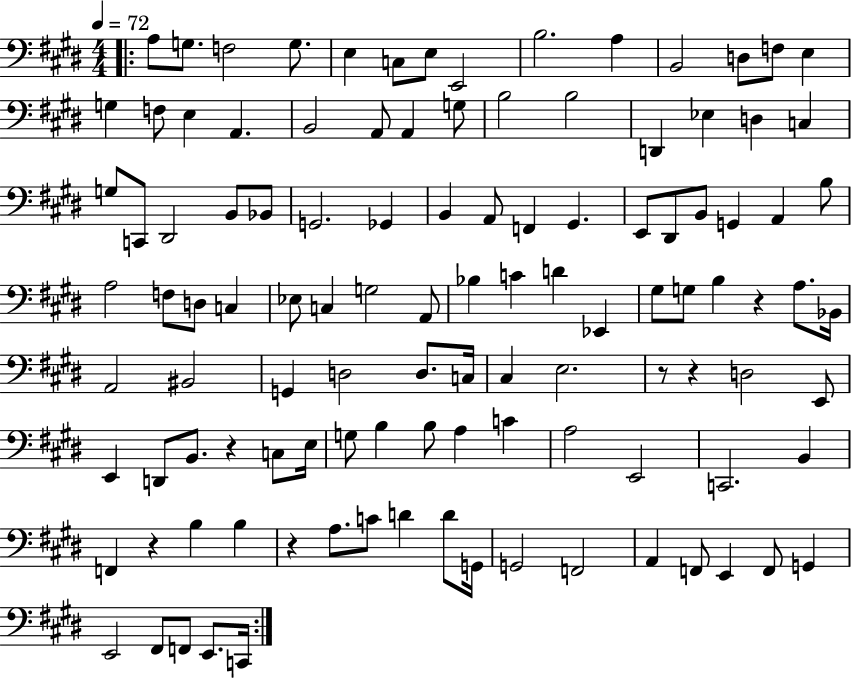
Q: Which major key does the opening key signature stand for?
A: E major